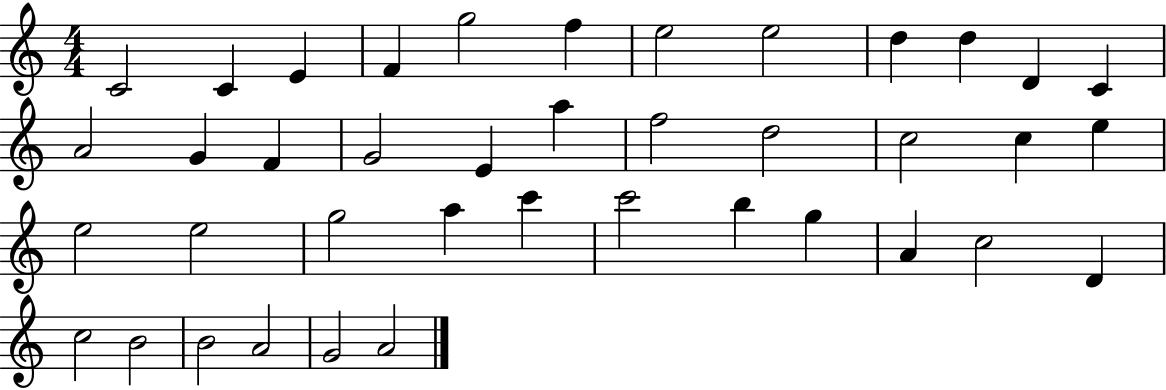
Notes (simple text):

C4/h C4/q E4/q F4/q G5/h F5/q E5/h E5/h D5/q D5/q D4/q C4/q A4/h G4/q F4/q G4/h E4/q A5/q F5/h D5/h C5/h C5/q E5/q E5/h E5/h G5/h A5/q C6/q C6/h B5/q G5/q A4/q C5/h D4/q C5/h B4/h B4/h A4/h G4/h A4/h